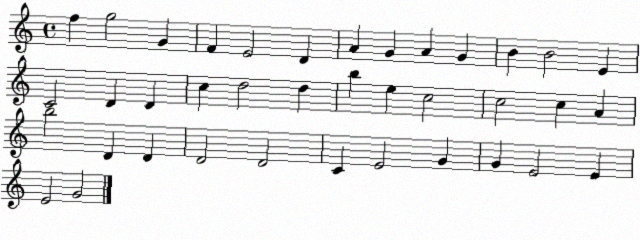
X:1
T:
M:C
L:1/8
K:C
f2 g4 G2 | F2 E4 D2 | A2 G2 A2 G2 | B2 B4 E2 |
C4 D2 D2 | c2 d4 d2 | b2 e2 c4 | c4 c2 A2 |
b4 D2 D2 | D4 D4 | C2 E4 G2 | G2 E4 E2 |
E4 G4 |]